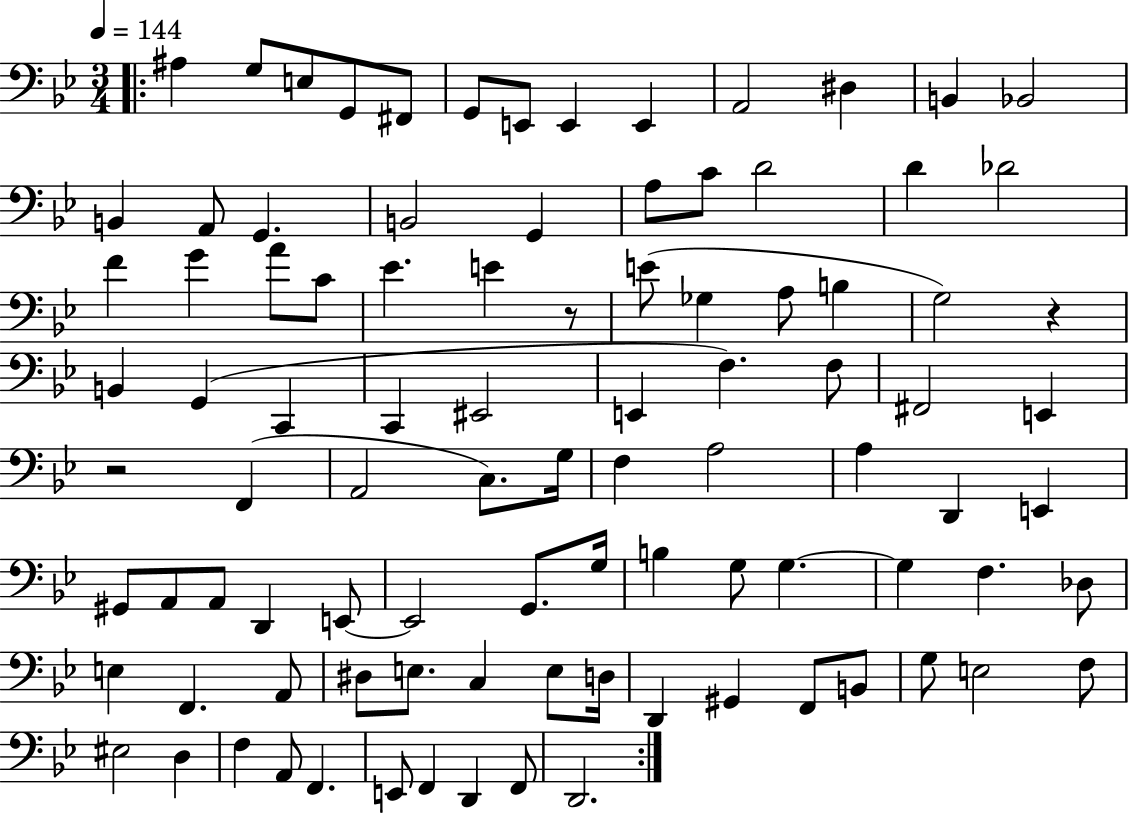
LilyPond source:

{
  \clef bass
  \numericTimeSignature
  \time 3/4
  \key bes \major
  \tempo 4 = 144
  \repeat volta 2 { \bar ".|:" ais4 g8 e8 g,8 fis,8 | g,8 e,8 e,4 e,4 | a,2 dis4 | b,4 bes,2 | \break b,4 a,8 g,4. | b,2 g,4 | a8 c'8 d'2 | d'4 des'2 | \break f'4 g'4 a'8 c'8 | ees'4. e'4 r8 | e'8( ges4 a8 b4 | g2) r4 | \break b,4 g,4( c,4 | c,4 eis,2 | e,4 f4.) f8 | fis,2 e,4 | \break r2 f,4( | a,2 c8.) g16 | f4 a2 | a4 d,4 e,4 | \break gis,8 a,8 a,8 d,4 e,8~ | e,2 g,8. g16 | b4 g8 g4.~ | g4 f4. des8 | \break e4 f,4. a,8 | dis8 e8. c4 e8 d16 | d,4 gis,4 f,8 b,8 | g8 e2 f8 | \break eis2 d4 | f4 a,8 f,4. | e,8 f,4 d,4 f,8 | d,2. | \break }
}